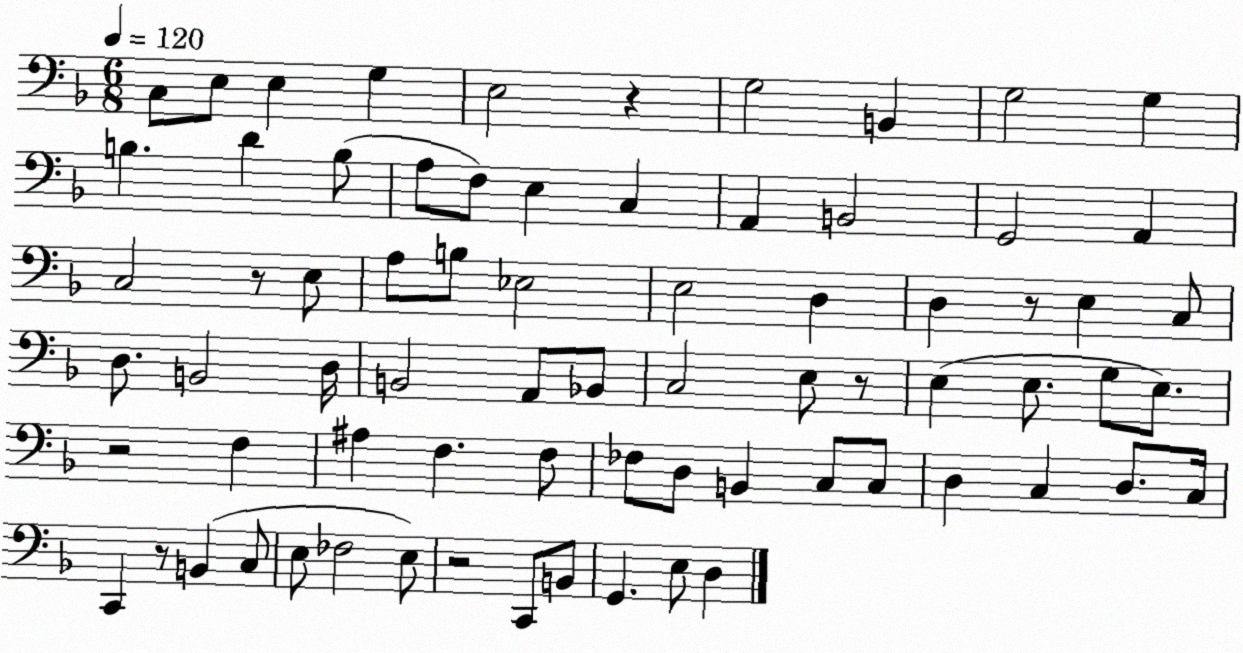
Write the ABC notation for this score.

X:1
T:
M:6/8
L:1/8
Q:1/4=120
K:F clef=bass
C, E, E,2 G,2 | E,4 z2 | G,4 =B,,2 | G,4 G,2 |
=B,3 D2 (=B, | A, F,) E,2 C,2 | A,,2 =B,,4 | G,,4 A,,2 |
C,4 z E, | A, =B, _E,4 | E,4 D,2 | D,2 z E,2 C, |
D,3/2 =B,,4 D,/2 | =B,,4 A,, _B,, | C,4 E, z | (E,2 E,3/2 G, E,3/2) |
z4 F,2 | ^A,2 F,3 F, | _F, D, =B,,2 C, C, | D,2 C,2 D,3/2 C,/2 |
C,,2 z (=B,,2 C, | E, _F,4 E,) | z4 C,, =B,, | G,,3 E, D,2 |]